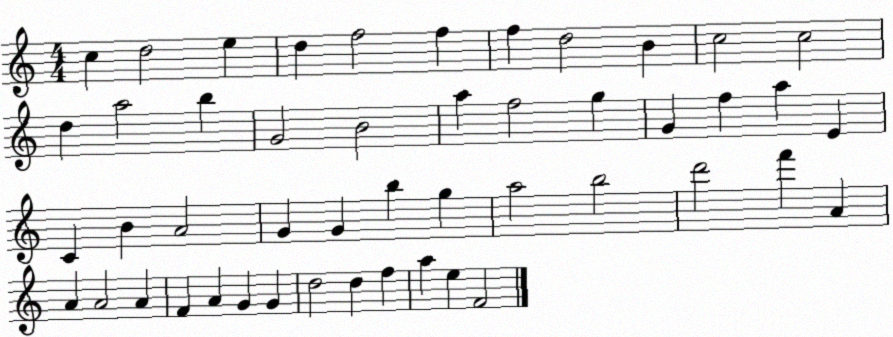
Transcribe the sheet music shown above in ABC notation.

X:1
T:
M:4/4
L:1/8
K:C
c2 d4 e2 | d2 f4 f2 | f2 d4 B2 | c4 c4 |
d2 a4 b2 | G4 B4 | a2 f4 g2 | G2 f2 a2 E2 |
C2 B2 A4 | G2 G2 b2 g2 | a4 b4 | d'4 f'2 A2 |
A2 A4 A2 | F2 A2 G2 G2 | d4 d2 f2 | a2 e2 F4 |]